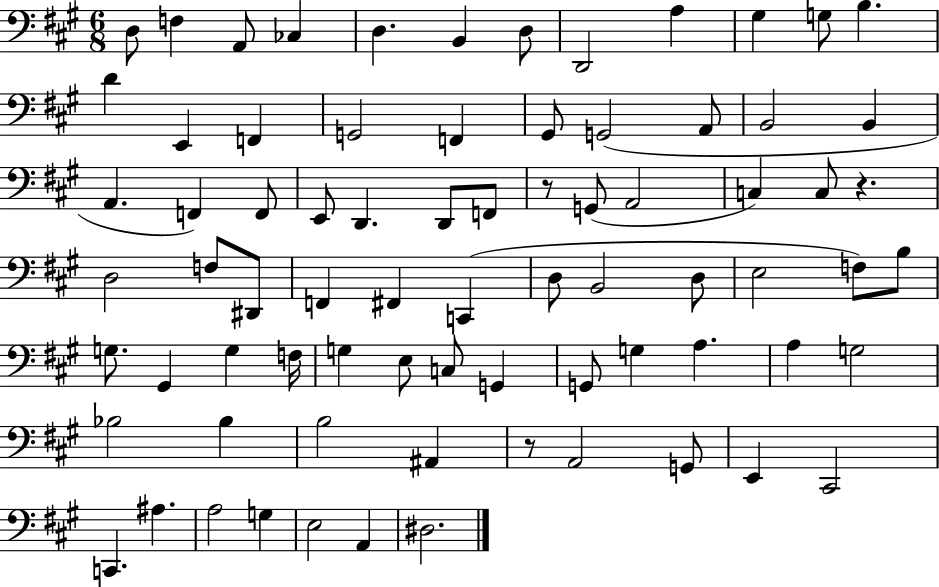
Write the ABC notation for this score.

X:1
T:
M:6/8
L:1/8
K:A clef=bass
D, =F,2 A,, _C,2 | D,3 B,,2 D, | D,,4 A,2 | G,2 =G, B,3 |
D2 E,,2 =F,,2 | =G,,4 =F,,2 | G,, (=G,,4 A,, | B,,4 B,,2 |
A,,3 =F,,2) =F,, | E,, D,,3 D,, =F,, | z (=G,, A,,4 | =C,2) =C, z3 |
D,4 =F, ^D,, | =F,,2 ^F,,2 (=C,,2 | D, B,,4 D, | E,4 =F,) B, |
=G,3/2 ^G,,2 =G,2 =F,/2 | =G,2 E, =C, =G,,2 | =G,, =G,2 A,3 | A,2 =G,4 |
_B,4 _B,2 | B,4 ^A,,2 | z A,,4 =G,, | E,,2 C,,4 |
=C,,3 ^A,3 | A,4 =G,2 | E,4 A,,2 | ^D,6 |]